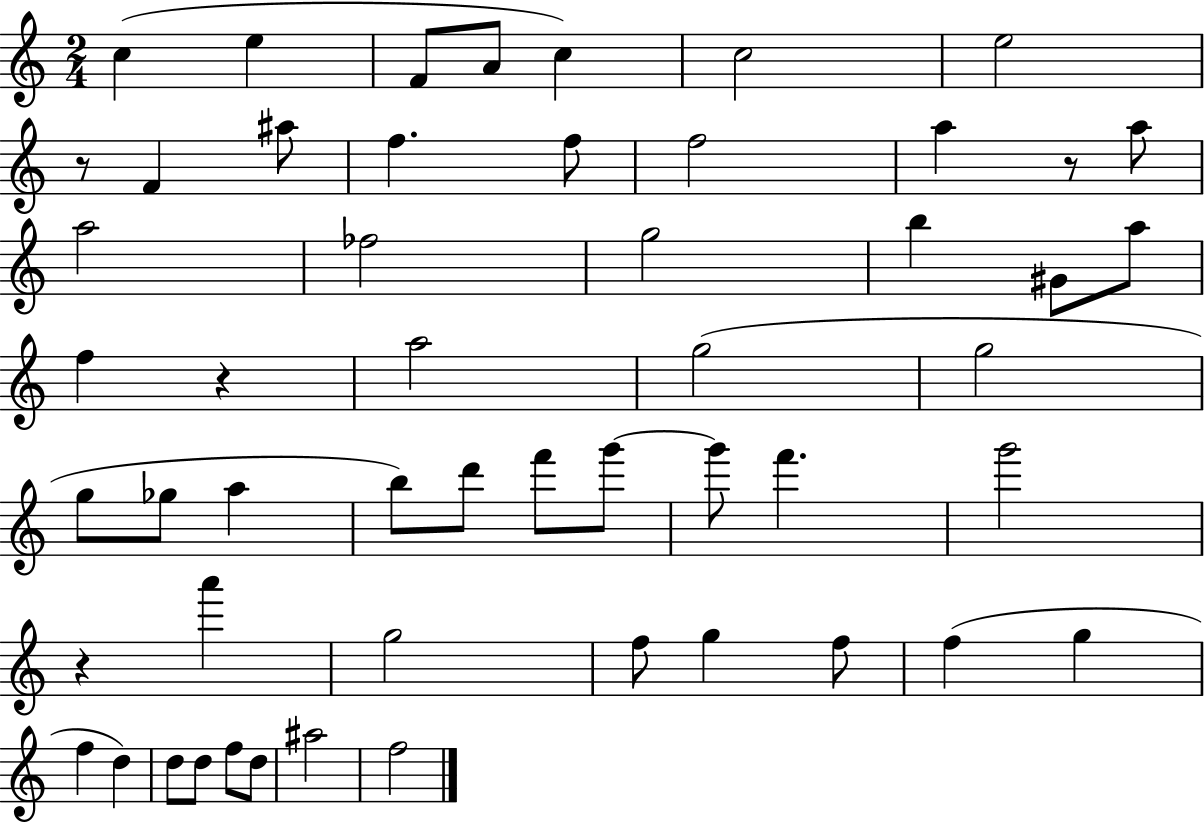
{
  \clef treble
  \numericTimeSignature
  \time 2/4
  \key c \major
  c''4( e''4 | f'8 a'8 c''4) | c''2 | e''2 | \break r8 f'4 ais''8 | f''4. f''8 | f''2 | a''4 r8 a''8 | \break a''2 | fes''2 | g''2 | b''4 gis'8 a''8 | \break f''4 r4 | a''2 | g''2( | g''2 | \break g''8 ges''8 a''4 | b''8) d'''8 f'''8 g'''8~ | g'''8 f'''4. | g'''2 | \break r4 a'''4 | g''2 | f''8 g''4 f''8 | f''4( g''4 | \break f''4 d''4) | d''8 d''8 f''8 d''8 | ais''2 | f''2 | \break \bar "|."
}